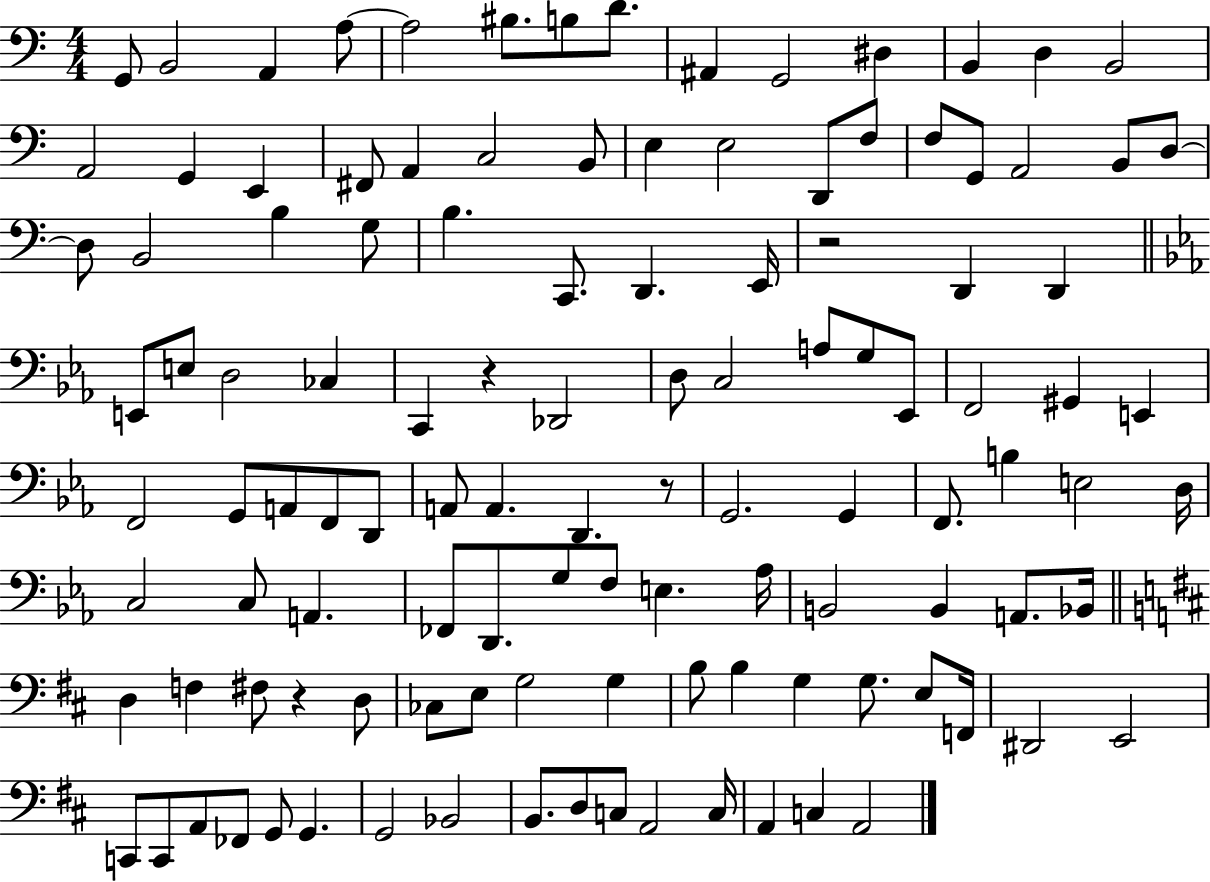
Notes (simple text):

G2/e B2/h A2/q A3/e A3/h B#3/e. B3/e D4/e. A#2/q G2/h D#3/q B2/q D3/q B2/h A2/h G2/q E2/q F#2/e A2/q C3/h B2/e E3/q E3/h D2/e F3/e F3/e G2/e A2/h B2/e D3/e D3/e B2/h B3/q G3/e B3/q. C2/e. D2/q. E2/s R/h D2/q D2/q E2/e E3/e D3/h Cb3/q C2/q R/q Db2/h D3/e C3/h A3/e G3/e Eb2/e F2/h G#2/q E2/q F2/h G2/e A2/e F2/e D2/e A2/e A2/q. D2/q. R/e G2/h. G2/q F2/e. B3/q E3/h D3/s C3/h C3/e A2/q. Fb2/e D2/e. G3/e F3/e E3/q. Ab3/s B2/h B2/q A2/e. Bb2/s D3/q F3/q F#3/e R/q D3/e Cb3/e E3/e G3/h G3/q B3/e B3/q G3/q G3/e. E3/e F2/s D#2/h E2/h C2/e C2/e A2/e Fb2/e G2/e G2/q. G2/h Bb2/h B2/e. D3/e C3/e A2/h C3/s A2/q C3/q A2/h